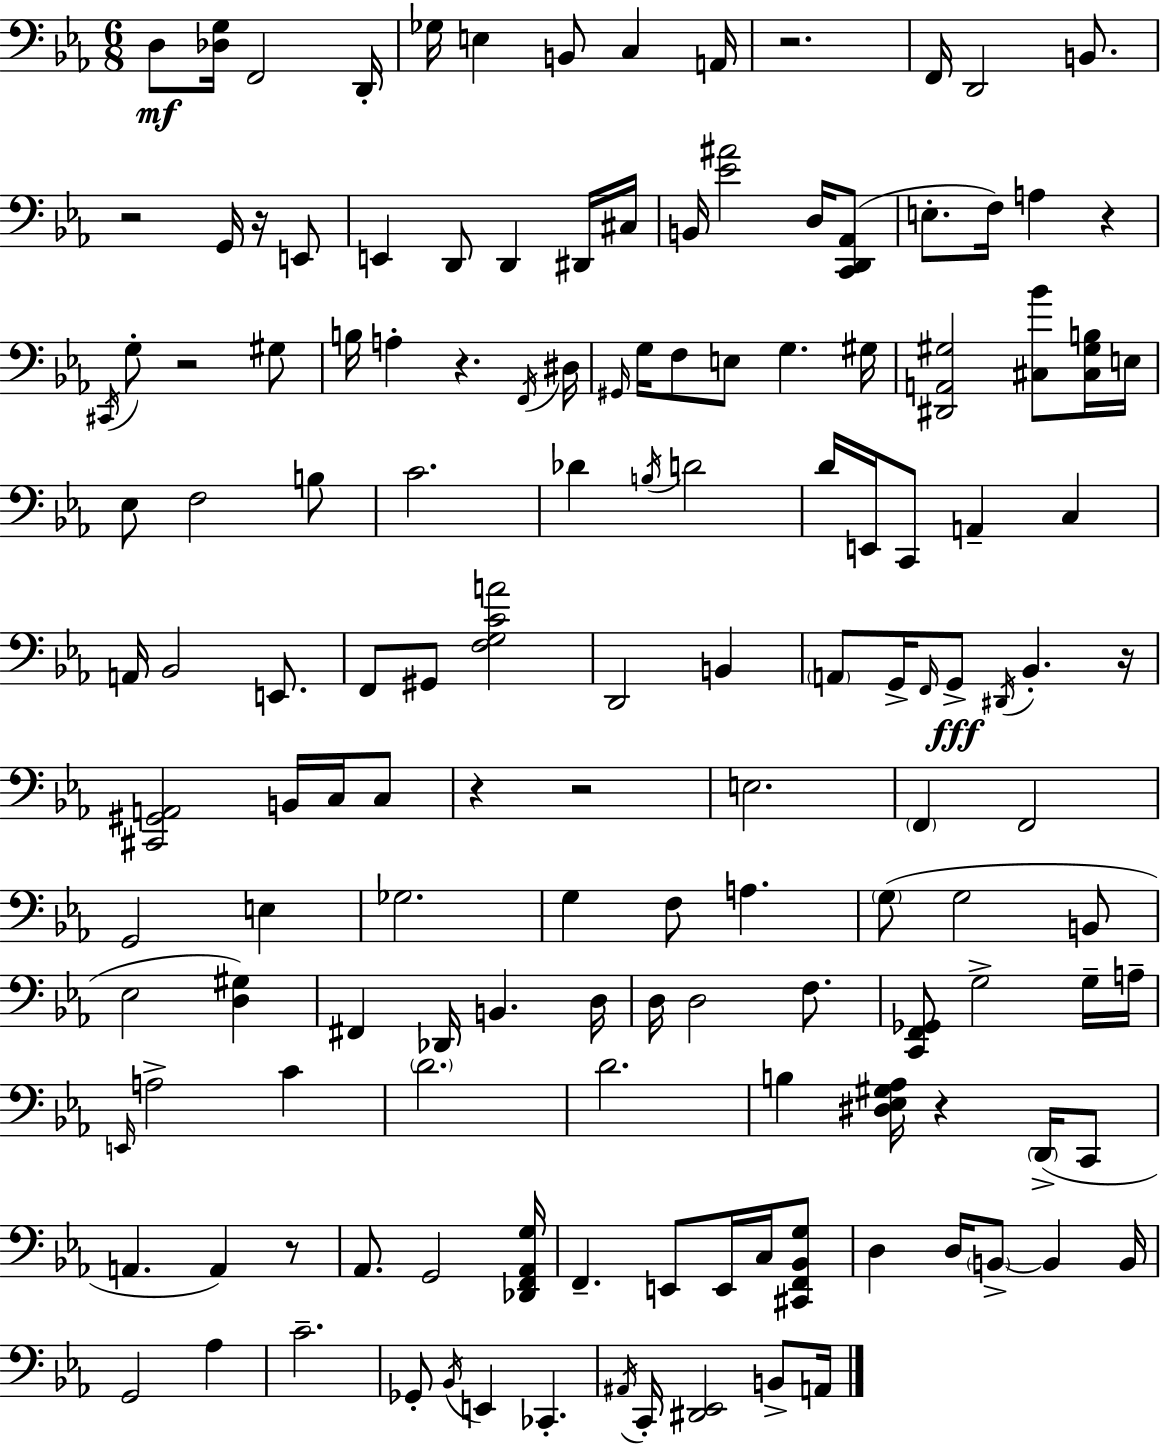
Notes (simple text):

D3/e [Db3,G3]/s F2/h D2/s Gb3/s E3/q B2/e C3/q A2/s R/h. F2/s D2/h B2/e. R/h G2/s R/s E2/e E2/q D2/e D2/q D#2/s C#3/s B2/s [Eb4,A#4]/h D3/s [C2,D2,Ab2]/e E3/e. F3/s A3/q R/q {C#2/s} G3/e R/h G#3/e B3/s A3/q R/q. {F2/s} D#3/s {G#2/s} G3/s F3/e E3/e G3/q. G#3/s [D#2,A2,G#3]/h [C#3,Bb4]/e [C#3,G#3,B3]/s E3/s Eb3/e F3/h B3/e C4/h. Db4/q {B3/s} D4/h D4/s E2/s C2/e A2/q C3/q A2/s Bb2/h E2/e. F2/e G#2/e [F3,G3,C4,A4]/h D2/h B2/q A2/e G2/s {F2/s} G2/e {D#2/s} Bb2/q. R/s [C#2,G#2,A2]/h B2/s C3/s C3/e R/q R/h E3/h. F2/q F2/h G2/h E3/q Gb3/h. G3/q F3/e A3/q. G3/e G3/h B2/e Eb3/h [D3,G#3]/q F#2/q Db2/s B2/q. D3/s D3/s D3/h F3/e. [C2,F2,Gb2]/e G3/h G3/s A3/s {E2/s} A3/h C4/q D4/h. D4/h. B3/q [D#3,Eb3,G#3,Ab3]/s R/q D2/s C2/e A2/q. A2/q R/e Ab2/e. G2/h [Db2,F2,Ab2,G3]/s F2/q. E2/e E2/s C3/s [C#2,F2,Bb2,G3]/e D3/q D3/s B2/e B2/q B2/s G2/h Ab3/q C4/h. Gb2/e {Bb2/s} E2/q Cb2/q. {A#2/s} C2/s [D#2,Eb2]/h B2/e A2/s